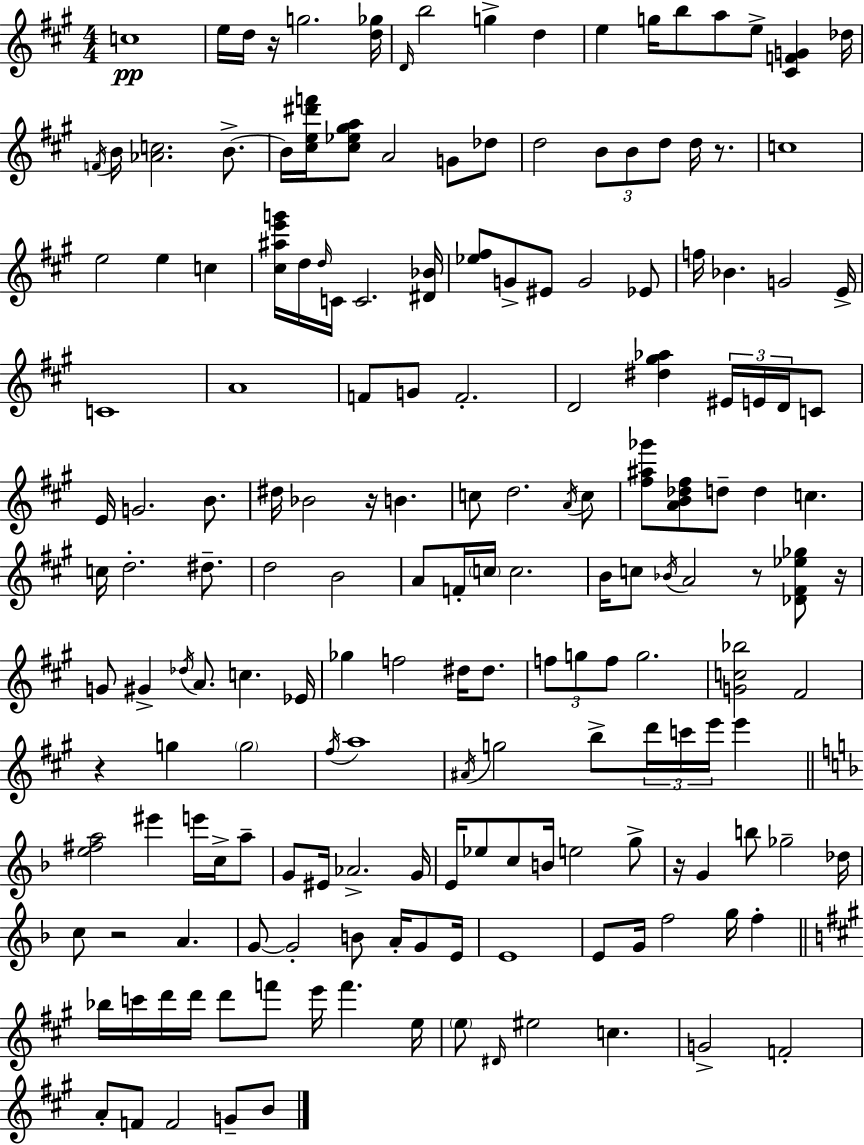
{
  \clef treble
  \numericTimeSignature
  \time 4/4
  \key a \major
  c''1\pp | e''16 d''16 r16 g''2. <d'' ges''>16 | \grace { d'16 } b''2 g''4-> d''4 | e''4 g''16 b''8 a''8 e''8-> <cis' f' g'>4 des''16 | \break \acciaccatura { f'16 } b'16 <aes' c''>2. b'8.->~ | b'16 <cis'' e'' dis''' f'''>16 <cis'' ees'' gis'' a''>8 a'2 g'8 des''8 | d''2 \tuplet 3/2 { b'8 b'8 d''8 } d''16 r8. | c''1 | \break e''2 e''4 c''4 | <cis'' ais'' e''' g'''>16 d''16 \grace { d''16 } c'16 c'2. <dis' bes'>16 | <ees'' fis''>8 g'8-> eis'8 g'2 ees'8 | f''16 bes'4. g'2 e'16-> | \break c'1 | a'1 | f'8 g'8 f'2.-. | d'2 <dis'' gis'' aes''>4 \tuplet 3/2 { eis'16 e'16 d'16 } c'8 | \break e'16 g'2. b'8. | dis''16 bes'2 r16 b'4. | c''8 d''2. \acciaccatura { a'16 } c''8 | <fis'' ais'' ges'''>8 <a' b' des'' fis''>8 d''8-- d''4 c''4. | \break c''16 d''2.-. dis''8.-- | d''2 b'2 | a'8 f'16-. \parenthesize c''16 c''2. | b'16 c''8 \acciaccatura { bes'16 } a'2 r8 <des' fis' ees'' ges''>8 r16 | \break g'8 gis'4-> \acciaccatura { des''16 } a'8. c''4. ees'16 | ges''4 f''2 dis''16 dis''8. | \tuplet 3/2 { f''8 g''8 f''8 } g''2. | <g' c'' bes''>2 fis'2 | \break r4 g''4 \parenthesize g''2 | \acciaccatura { fis''16 } a''1 | \acciaccatura { ais'16 } g''2 b''8-> \tuplet 3/2 { d'''16 c'''16 e'''16 } e'''4 | \bar "||" \break \key f \major <e'' fis'' a''>2 eis'''4 e'''16 c''16-> a''8-- | g'8 eis'16 aes'2.-> g'16 | e'16 ees''8 c''8 b'16 e''2 g''8-> | r16 g'4 b''8 ges''2-- des''16 | \break c''8 r2 a'4. | g'8~ g'2-. b'8 a'16-. g'8 e'16 | e'1 | e'8 g'16 f''2 g''16 f''4-. | \break \bar "||" \break \key a \major bes''16 c'''16 d'''16 d'''16 d'''8 f'''8 e'''16 f'''4. e''16 | \parenthesize e''8 \grace { dis'16 } eis''2 c''4. | g'2-> f'2-. | a'8-. f'8 f'2 g'8-- b'8 | \break \bar "|."
}